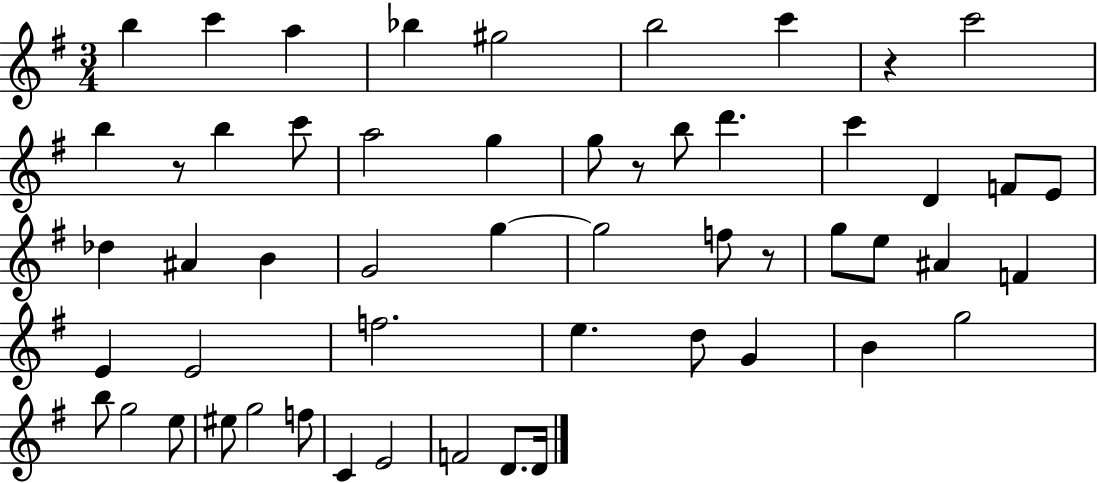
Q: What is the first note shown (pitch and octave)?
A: B5